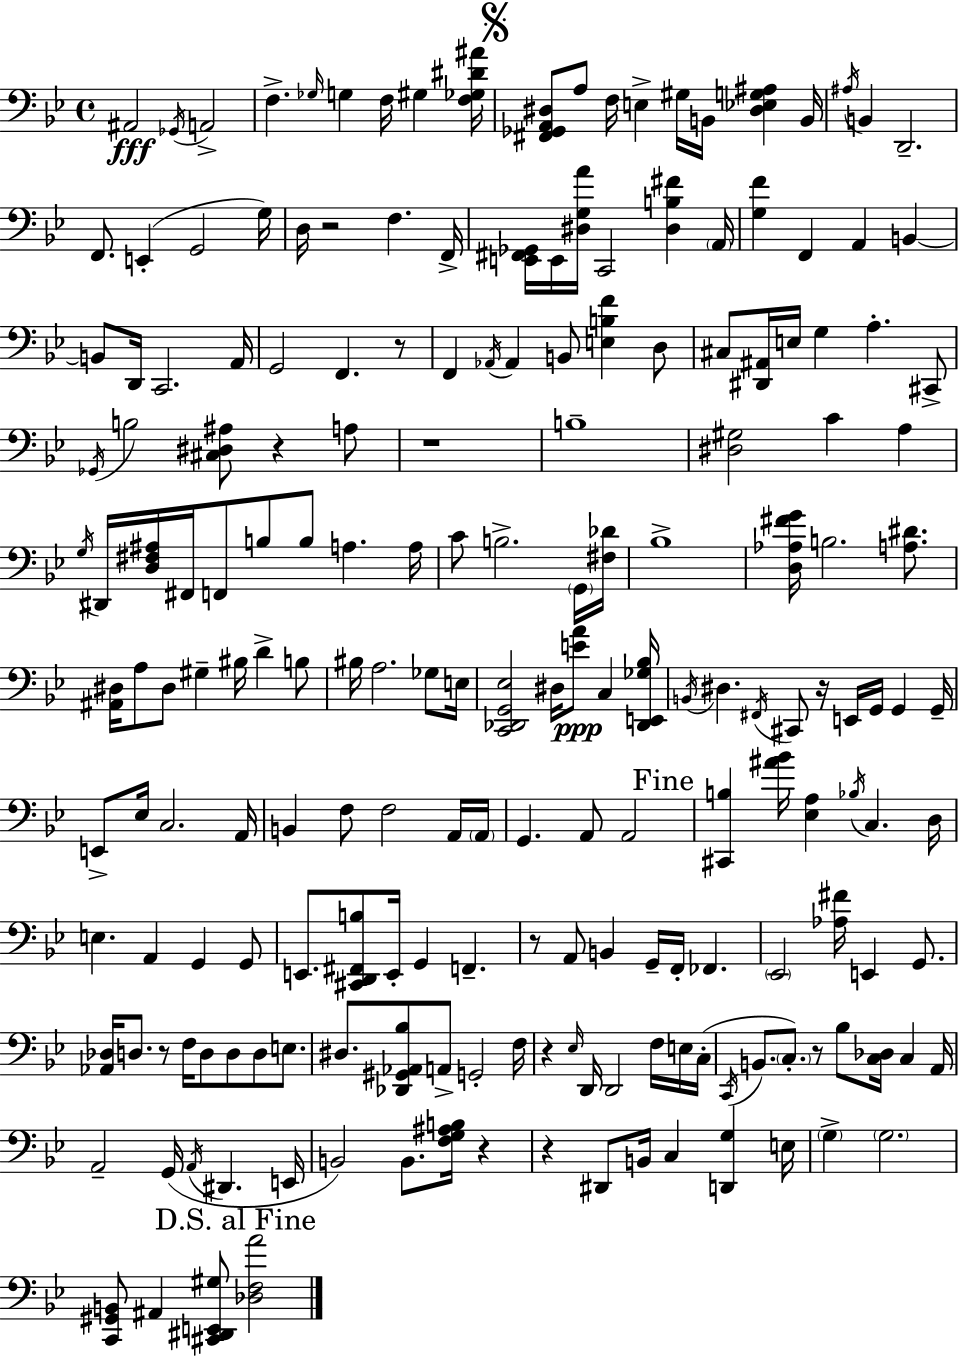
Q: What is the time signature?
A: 4/4